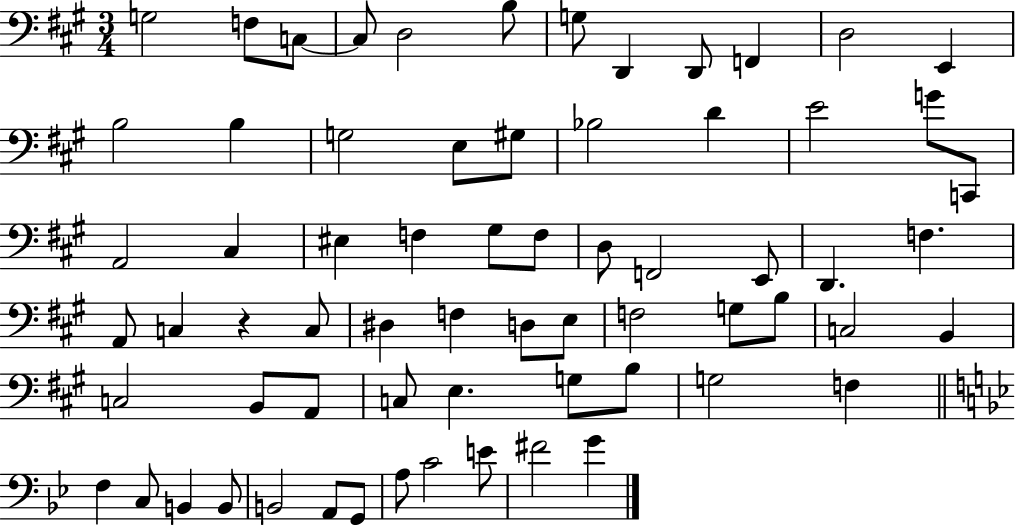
{
  \clef bass
  \numericTimeSignature
  \time 3/4
  \key a \major
  g2 f8 c8~ | c8 d2 b8 | g8 d,4 d,8 f,4 | d2 e,4 | \break b2 b4 | g2 e8 gis8 | bes2 d'4 | e'2 g'8 c,8 | \break a,2 cis4 | eis4 f4 gis8 f8 | d8 f,2 e,8 | d,4. f4. | \break a,8 c4 r4 c8 | dis4 f4 d8 e8 | f2 g8 b8 | c2 b,4 | \break c2 b,8 a,8 | c8 e4. g8 b8 | g2 f4 | \bar "||" \break \key g \minor f4 c8 b,4 b,8 | b,2 a,8 g,8 | a8 c'2 e'8 | fis'2 g'4 | \break \bar "|."
}